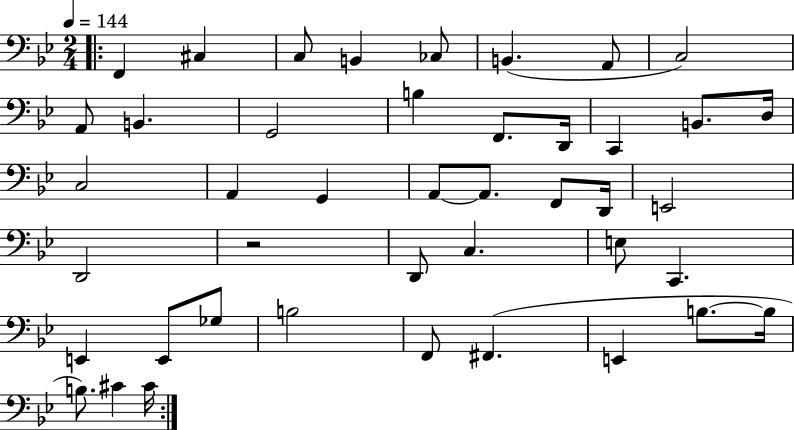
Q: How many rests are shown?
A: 1